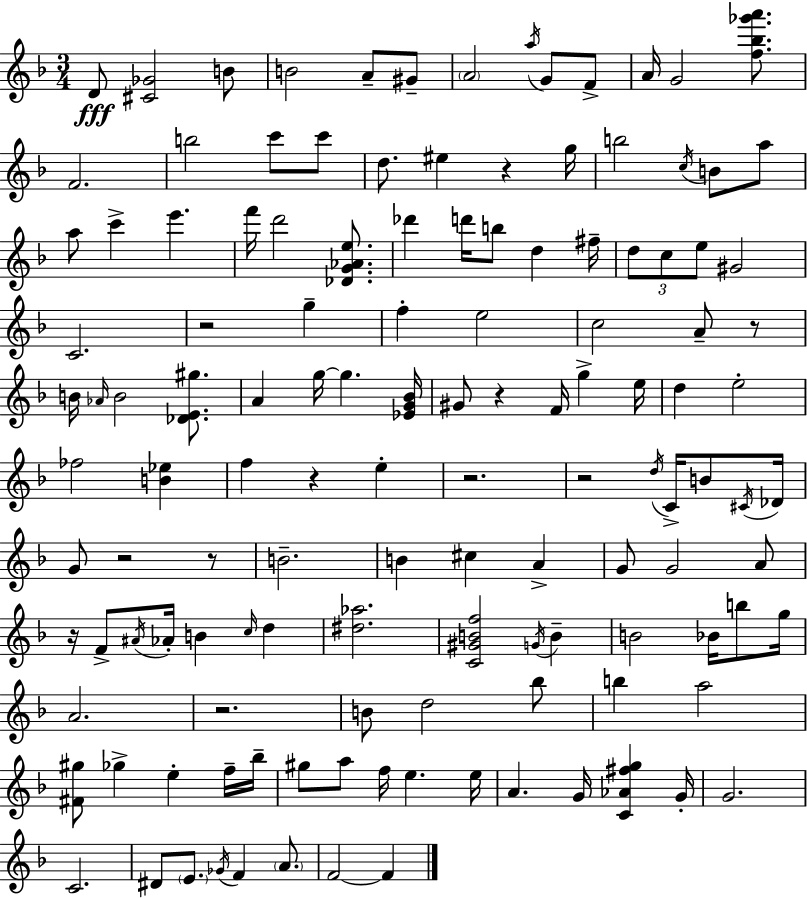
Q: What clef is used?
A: treble